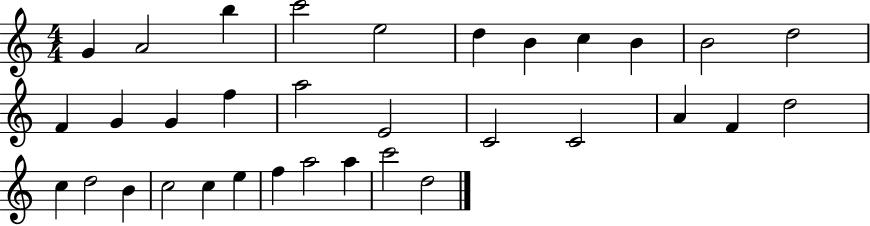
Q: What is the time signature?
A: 4/4